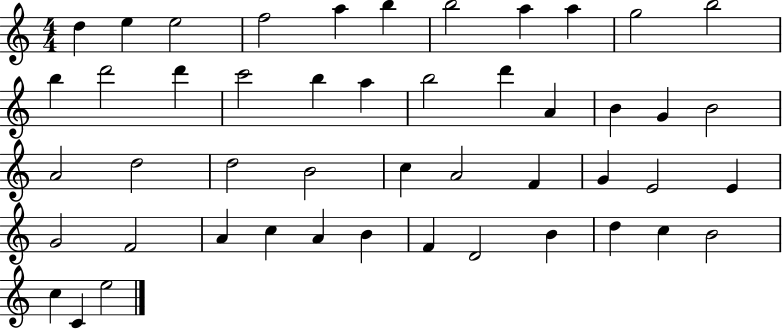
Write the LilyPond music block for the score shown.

{
  \clef treble
  \numericTimeSignature
  \time 4/4
  \key c \major
  d''4 e''4 e''2 | f''2 a''4 b''4 | b''2 a''4 a''4 | g''2 b''2 | \break b''4 d'''2 d'''4 | c'''2 b''4 a''4 | b''2 d'''4 a'4 | b'4 g'4 b'2 | \break a'2 d''2 | d''2 b'2 | c''4 a'2 f'4 | g'4 e'2 e'4 | \break g'2 f'2 | a'4 c''4 a'4 b'4 | f'4 d'2 b'4 | d''4 c''4 b'2 | \break c''4 c'4 e''2 | \bar "|."
}